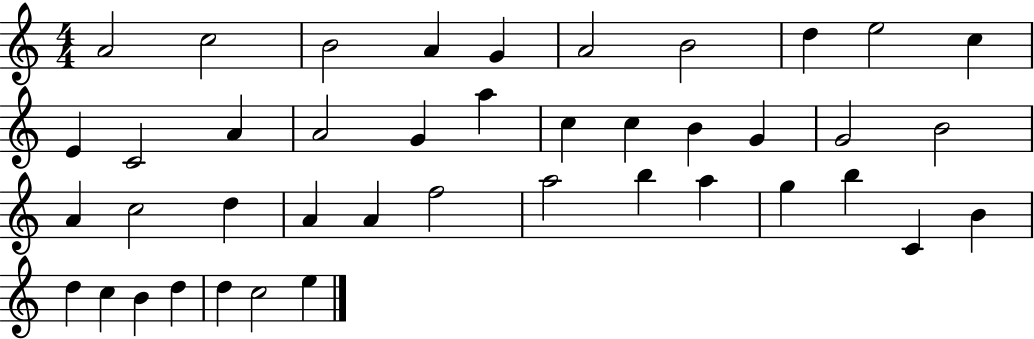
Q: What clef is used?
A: treble